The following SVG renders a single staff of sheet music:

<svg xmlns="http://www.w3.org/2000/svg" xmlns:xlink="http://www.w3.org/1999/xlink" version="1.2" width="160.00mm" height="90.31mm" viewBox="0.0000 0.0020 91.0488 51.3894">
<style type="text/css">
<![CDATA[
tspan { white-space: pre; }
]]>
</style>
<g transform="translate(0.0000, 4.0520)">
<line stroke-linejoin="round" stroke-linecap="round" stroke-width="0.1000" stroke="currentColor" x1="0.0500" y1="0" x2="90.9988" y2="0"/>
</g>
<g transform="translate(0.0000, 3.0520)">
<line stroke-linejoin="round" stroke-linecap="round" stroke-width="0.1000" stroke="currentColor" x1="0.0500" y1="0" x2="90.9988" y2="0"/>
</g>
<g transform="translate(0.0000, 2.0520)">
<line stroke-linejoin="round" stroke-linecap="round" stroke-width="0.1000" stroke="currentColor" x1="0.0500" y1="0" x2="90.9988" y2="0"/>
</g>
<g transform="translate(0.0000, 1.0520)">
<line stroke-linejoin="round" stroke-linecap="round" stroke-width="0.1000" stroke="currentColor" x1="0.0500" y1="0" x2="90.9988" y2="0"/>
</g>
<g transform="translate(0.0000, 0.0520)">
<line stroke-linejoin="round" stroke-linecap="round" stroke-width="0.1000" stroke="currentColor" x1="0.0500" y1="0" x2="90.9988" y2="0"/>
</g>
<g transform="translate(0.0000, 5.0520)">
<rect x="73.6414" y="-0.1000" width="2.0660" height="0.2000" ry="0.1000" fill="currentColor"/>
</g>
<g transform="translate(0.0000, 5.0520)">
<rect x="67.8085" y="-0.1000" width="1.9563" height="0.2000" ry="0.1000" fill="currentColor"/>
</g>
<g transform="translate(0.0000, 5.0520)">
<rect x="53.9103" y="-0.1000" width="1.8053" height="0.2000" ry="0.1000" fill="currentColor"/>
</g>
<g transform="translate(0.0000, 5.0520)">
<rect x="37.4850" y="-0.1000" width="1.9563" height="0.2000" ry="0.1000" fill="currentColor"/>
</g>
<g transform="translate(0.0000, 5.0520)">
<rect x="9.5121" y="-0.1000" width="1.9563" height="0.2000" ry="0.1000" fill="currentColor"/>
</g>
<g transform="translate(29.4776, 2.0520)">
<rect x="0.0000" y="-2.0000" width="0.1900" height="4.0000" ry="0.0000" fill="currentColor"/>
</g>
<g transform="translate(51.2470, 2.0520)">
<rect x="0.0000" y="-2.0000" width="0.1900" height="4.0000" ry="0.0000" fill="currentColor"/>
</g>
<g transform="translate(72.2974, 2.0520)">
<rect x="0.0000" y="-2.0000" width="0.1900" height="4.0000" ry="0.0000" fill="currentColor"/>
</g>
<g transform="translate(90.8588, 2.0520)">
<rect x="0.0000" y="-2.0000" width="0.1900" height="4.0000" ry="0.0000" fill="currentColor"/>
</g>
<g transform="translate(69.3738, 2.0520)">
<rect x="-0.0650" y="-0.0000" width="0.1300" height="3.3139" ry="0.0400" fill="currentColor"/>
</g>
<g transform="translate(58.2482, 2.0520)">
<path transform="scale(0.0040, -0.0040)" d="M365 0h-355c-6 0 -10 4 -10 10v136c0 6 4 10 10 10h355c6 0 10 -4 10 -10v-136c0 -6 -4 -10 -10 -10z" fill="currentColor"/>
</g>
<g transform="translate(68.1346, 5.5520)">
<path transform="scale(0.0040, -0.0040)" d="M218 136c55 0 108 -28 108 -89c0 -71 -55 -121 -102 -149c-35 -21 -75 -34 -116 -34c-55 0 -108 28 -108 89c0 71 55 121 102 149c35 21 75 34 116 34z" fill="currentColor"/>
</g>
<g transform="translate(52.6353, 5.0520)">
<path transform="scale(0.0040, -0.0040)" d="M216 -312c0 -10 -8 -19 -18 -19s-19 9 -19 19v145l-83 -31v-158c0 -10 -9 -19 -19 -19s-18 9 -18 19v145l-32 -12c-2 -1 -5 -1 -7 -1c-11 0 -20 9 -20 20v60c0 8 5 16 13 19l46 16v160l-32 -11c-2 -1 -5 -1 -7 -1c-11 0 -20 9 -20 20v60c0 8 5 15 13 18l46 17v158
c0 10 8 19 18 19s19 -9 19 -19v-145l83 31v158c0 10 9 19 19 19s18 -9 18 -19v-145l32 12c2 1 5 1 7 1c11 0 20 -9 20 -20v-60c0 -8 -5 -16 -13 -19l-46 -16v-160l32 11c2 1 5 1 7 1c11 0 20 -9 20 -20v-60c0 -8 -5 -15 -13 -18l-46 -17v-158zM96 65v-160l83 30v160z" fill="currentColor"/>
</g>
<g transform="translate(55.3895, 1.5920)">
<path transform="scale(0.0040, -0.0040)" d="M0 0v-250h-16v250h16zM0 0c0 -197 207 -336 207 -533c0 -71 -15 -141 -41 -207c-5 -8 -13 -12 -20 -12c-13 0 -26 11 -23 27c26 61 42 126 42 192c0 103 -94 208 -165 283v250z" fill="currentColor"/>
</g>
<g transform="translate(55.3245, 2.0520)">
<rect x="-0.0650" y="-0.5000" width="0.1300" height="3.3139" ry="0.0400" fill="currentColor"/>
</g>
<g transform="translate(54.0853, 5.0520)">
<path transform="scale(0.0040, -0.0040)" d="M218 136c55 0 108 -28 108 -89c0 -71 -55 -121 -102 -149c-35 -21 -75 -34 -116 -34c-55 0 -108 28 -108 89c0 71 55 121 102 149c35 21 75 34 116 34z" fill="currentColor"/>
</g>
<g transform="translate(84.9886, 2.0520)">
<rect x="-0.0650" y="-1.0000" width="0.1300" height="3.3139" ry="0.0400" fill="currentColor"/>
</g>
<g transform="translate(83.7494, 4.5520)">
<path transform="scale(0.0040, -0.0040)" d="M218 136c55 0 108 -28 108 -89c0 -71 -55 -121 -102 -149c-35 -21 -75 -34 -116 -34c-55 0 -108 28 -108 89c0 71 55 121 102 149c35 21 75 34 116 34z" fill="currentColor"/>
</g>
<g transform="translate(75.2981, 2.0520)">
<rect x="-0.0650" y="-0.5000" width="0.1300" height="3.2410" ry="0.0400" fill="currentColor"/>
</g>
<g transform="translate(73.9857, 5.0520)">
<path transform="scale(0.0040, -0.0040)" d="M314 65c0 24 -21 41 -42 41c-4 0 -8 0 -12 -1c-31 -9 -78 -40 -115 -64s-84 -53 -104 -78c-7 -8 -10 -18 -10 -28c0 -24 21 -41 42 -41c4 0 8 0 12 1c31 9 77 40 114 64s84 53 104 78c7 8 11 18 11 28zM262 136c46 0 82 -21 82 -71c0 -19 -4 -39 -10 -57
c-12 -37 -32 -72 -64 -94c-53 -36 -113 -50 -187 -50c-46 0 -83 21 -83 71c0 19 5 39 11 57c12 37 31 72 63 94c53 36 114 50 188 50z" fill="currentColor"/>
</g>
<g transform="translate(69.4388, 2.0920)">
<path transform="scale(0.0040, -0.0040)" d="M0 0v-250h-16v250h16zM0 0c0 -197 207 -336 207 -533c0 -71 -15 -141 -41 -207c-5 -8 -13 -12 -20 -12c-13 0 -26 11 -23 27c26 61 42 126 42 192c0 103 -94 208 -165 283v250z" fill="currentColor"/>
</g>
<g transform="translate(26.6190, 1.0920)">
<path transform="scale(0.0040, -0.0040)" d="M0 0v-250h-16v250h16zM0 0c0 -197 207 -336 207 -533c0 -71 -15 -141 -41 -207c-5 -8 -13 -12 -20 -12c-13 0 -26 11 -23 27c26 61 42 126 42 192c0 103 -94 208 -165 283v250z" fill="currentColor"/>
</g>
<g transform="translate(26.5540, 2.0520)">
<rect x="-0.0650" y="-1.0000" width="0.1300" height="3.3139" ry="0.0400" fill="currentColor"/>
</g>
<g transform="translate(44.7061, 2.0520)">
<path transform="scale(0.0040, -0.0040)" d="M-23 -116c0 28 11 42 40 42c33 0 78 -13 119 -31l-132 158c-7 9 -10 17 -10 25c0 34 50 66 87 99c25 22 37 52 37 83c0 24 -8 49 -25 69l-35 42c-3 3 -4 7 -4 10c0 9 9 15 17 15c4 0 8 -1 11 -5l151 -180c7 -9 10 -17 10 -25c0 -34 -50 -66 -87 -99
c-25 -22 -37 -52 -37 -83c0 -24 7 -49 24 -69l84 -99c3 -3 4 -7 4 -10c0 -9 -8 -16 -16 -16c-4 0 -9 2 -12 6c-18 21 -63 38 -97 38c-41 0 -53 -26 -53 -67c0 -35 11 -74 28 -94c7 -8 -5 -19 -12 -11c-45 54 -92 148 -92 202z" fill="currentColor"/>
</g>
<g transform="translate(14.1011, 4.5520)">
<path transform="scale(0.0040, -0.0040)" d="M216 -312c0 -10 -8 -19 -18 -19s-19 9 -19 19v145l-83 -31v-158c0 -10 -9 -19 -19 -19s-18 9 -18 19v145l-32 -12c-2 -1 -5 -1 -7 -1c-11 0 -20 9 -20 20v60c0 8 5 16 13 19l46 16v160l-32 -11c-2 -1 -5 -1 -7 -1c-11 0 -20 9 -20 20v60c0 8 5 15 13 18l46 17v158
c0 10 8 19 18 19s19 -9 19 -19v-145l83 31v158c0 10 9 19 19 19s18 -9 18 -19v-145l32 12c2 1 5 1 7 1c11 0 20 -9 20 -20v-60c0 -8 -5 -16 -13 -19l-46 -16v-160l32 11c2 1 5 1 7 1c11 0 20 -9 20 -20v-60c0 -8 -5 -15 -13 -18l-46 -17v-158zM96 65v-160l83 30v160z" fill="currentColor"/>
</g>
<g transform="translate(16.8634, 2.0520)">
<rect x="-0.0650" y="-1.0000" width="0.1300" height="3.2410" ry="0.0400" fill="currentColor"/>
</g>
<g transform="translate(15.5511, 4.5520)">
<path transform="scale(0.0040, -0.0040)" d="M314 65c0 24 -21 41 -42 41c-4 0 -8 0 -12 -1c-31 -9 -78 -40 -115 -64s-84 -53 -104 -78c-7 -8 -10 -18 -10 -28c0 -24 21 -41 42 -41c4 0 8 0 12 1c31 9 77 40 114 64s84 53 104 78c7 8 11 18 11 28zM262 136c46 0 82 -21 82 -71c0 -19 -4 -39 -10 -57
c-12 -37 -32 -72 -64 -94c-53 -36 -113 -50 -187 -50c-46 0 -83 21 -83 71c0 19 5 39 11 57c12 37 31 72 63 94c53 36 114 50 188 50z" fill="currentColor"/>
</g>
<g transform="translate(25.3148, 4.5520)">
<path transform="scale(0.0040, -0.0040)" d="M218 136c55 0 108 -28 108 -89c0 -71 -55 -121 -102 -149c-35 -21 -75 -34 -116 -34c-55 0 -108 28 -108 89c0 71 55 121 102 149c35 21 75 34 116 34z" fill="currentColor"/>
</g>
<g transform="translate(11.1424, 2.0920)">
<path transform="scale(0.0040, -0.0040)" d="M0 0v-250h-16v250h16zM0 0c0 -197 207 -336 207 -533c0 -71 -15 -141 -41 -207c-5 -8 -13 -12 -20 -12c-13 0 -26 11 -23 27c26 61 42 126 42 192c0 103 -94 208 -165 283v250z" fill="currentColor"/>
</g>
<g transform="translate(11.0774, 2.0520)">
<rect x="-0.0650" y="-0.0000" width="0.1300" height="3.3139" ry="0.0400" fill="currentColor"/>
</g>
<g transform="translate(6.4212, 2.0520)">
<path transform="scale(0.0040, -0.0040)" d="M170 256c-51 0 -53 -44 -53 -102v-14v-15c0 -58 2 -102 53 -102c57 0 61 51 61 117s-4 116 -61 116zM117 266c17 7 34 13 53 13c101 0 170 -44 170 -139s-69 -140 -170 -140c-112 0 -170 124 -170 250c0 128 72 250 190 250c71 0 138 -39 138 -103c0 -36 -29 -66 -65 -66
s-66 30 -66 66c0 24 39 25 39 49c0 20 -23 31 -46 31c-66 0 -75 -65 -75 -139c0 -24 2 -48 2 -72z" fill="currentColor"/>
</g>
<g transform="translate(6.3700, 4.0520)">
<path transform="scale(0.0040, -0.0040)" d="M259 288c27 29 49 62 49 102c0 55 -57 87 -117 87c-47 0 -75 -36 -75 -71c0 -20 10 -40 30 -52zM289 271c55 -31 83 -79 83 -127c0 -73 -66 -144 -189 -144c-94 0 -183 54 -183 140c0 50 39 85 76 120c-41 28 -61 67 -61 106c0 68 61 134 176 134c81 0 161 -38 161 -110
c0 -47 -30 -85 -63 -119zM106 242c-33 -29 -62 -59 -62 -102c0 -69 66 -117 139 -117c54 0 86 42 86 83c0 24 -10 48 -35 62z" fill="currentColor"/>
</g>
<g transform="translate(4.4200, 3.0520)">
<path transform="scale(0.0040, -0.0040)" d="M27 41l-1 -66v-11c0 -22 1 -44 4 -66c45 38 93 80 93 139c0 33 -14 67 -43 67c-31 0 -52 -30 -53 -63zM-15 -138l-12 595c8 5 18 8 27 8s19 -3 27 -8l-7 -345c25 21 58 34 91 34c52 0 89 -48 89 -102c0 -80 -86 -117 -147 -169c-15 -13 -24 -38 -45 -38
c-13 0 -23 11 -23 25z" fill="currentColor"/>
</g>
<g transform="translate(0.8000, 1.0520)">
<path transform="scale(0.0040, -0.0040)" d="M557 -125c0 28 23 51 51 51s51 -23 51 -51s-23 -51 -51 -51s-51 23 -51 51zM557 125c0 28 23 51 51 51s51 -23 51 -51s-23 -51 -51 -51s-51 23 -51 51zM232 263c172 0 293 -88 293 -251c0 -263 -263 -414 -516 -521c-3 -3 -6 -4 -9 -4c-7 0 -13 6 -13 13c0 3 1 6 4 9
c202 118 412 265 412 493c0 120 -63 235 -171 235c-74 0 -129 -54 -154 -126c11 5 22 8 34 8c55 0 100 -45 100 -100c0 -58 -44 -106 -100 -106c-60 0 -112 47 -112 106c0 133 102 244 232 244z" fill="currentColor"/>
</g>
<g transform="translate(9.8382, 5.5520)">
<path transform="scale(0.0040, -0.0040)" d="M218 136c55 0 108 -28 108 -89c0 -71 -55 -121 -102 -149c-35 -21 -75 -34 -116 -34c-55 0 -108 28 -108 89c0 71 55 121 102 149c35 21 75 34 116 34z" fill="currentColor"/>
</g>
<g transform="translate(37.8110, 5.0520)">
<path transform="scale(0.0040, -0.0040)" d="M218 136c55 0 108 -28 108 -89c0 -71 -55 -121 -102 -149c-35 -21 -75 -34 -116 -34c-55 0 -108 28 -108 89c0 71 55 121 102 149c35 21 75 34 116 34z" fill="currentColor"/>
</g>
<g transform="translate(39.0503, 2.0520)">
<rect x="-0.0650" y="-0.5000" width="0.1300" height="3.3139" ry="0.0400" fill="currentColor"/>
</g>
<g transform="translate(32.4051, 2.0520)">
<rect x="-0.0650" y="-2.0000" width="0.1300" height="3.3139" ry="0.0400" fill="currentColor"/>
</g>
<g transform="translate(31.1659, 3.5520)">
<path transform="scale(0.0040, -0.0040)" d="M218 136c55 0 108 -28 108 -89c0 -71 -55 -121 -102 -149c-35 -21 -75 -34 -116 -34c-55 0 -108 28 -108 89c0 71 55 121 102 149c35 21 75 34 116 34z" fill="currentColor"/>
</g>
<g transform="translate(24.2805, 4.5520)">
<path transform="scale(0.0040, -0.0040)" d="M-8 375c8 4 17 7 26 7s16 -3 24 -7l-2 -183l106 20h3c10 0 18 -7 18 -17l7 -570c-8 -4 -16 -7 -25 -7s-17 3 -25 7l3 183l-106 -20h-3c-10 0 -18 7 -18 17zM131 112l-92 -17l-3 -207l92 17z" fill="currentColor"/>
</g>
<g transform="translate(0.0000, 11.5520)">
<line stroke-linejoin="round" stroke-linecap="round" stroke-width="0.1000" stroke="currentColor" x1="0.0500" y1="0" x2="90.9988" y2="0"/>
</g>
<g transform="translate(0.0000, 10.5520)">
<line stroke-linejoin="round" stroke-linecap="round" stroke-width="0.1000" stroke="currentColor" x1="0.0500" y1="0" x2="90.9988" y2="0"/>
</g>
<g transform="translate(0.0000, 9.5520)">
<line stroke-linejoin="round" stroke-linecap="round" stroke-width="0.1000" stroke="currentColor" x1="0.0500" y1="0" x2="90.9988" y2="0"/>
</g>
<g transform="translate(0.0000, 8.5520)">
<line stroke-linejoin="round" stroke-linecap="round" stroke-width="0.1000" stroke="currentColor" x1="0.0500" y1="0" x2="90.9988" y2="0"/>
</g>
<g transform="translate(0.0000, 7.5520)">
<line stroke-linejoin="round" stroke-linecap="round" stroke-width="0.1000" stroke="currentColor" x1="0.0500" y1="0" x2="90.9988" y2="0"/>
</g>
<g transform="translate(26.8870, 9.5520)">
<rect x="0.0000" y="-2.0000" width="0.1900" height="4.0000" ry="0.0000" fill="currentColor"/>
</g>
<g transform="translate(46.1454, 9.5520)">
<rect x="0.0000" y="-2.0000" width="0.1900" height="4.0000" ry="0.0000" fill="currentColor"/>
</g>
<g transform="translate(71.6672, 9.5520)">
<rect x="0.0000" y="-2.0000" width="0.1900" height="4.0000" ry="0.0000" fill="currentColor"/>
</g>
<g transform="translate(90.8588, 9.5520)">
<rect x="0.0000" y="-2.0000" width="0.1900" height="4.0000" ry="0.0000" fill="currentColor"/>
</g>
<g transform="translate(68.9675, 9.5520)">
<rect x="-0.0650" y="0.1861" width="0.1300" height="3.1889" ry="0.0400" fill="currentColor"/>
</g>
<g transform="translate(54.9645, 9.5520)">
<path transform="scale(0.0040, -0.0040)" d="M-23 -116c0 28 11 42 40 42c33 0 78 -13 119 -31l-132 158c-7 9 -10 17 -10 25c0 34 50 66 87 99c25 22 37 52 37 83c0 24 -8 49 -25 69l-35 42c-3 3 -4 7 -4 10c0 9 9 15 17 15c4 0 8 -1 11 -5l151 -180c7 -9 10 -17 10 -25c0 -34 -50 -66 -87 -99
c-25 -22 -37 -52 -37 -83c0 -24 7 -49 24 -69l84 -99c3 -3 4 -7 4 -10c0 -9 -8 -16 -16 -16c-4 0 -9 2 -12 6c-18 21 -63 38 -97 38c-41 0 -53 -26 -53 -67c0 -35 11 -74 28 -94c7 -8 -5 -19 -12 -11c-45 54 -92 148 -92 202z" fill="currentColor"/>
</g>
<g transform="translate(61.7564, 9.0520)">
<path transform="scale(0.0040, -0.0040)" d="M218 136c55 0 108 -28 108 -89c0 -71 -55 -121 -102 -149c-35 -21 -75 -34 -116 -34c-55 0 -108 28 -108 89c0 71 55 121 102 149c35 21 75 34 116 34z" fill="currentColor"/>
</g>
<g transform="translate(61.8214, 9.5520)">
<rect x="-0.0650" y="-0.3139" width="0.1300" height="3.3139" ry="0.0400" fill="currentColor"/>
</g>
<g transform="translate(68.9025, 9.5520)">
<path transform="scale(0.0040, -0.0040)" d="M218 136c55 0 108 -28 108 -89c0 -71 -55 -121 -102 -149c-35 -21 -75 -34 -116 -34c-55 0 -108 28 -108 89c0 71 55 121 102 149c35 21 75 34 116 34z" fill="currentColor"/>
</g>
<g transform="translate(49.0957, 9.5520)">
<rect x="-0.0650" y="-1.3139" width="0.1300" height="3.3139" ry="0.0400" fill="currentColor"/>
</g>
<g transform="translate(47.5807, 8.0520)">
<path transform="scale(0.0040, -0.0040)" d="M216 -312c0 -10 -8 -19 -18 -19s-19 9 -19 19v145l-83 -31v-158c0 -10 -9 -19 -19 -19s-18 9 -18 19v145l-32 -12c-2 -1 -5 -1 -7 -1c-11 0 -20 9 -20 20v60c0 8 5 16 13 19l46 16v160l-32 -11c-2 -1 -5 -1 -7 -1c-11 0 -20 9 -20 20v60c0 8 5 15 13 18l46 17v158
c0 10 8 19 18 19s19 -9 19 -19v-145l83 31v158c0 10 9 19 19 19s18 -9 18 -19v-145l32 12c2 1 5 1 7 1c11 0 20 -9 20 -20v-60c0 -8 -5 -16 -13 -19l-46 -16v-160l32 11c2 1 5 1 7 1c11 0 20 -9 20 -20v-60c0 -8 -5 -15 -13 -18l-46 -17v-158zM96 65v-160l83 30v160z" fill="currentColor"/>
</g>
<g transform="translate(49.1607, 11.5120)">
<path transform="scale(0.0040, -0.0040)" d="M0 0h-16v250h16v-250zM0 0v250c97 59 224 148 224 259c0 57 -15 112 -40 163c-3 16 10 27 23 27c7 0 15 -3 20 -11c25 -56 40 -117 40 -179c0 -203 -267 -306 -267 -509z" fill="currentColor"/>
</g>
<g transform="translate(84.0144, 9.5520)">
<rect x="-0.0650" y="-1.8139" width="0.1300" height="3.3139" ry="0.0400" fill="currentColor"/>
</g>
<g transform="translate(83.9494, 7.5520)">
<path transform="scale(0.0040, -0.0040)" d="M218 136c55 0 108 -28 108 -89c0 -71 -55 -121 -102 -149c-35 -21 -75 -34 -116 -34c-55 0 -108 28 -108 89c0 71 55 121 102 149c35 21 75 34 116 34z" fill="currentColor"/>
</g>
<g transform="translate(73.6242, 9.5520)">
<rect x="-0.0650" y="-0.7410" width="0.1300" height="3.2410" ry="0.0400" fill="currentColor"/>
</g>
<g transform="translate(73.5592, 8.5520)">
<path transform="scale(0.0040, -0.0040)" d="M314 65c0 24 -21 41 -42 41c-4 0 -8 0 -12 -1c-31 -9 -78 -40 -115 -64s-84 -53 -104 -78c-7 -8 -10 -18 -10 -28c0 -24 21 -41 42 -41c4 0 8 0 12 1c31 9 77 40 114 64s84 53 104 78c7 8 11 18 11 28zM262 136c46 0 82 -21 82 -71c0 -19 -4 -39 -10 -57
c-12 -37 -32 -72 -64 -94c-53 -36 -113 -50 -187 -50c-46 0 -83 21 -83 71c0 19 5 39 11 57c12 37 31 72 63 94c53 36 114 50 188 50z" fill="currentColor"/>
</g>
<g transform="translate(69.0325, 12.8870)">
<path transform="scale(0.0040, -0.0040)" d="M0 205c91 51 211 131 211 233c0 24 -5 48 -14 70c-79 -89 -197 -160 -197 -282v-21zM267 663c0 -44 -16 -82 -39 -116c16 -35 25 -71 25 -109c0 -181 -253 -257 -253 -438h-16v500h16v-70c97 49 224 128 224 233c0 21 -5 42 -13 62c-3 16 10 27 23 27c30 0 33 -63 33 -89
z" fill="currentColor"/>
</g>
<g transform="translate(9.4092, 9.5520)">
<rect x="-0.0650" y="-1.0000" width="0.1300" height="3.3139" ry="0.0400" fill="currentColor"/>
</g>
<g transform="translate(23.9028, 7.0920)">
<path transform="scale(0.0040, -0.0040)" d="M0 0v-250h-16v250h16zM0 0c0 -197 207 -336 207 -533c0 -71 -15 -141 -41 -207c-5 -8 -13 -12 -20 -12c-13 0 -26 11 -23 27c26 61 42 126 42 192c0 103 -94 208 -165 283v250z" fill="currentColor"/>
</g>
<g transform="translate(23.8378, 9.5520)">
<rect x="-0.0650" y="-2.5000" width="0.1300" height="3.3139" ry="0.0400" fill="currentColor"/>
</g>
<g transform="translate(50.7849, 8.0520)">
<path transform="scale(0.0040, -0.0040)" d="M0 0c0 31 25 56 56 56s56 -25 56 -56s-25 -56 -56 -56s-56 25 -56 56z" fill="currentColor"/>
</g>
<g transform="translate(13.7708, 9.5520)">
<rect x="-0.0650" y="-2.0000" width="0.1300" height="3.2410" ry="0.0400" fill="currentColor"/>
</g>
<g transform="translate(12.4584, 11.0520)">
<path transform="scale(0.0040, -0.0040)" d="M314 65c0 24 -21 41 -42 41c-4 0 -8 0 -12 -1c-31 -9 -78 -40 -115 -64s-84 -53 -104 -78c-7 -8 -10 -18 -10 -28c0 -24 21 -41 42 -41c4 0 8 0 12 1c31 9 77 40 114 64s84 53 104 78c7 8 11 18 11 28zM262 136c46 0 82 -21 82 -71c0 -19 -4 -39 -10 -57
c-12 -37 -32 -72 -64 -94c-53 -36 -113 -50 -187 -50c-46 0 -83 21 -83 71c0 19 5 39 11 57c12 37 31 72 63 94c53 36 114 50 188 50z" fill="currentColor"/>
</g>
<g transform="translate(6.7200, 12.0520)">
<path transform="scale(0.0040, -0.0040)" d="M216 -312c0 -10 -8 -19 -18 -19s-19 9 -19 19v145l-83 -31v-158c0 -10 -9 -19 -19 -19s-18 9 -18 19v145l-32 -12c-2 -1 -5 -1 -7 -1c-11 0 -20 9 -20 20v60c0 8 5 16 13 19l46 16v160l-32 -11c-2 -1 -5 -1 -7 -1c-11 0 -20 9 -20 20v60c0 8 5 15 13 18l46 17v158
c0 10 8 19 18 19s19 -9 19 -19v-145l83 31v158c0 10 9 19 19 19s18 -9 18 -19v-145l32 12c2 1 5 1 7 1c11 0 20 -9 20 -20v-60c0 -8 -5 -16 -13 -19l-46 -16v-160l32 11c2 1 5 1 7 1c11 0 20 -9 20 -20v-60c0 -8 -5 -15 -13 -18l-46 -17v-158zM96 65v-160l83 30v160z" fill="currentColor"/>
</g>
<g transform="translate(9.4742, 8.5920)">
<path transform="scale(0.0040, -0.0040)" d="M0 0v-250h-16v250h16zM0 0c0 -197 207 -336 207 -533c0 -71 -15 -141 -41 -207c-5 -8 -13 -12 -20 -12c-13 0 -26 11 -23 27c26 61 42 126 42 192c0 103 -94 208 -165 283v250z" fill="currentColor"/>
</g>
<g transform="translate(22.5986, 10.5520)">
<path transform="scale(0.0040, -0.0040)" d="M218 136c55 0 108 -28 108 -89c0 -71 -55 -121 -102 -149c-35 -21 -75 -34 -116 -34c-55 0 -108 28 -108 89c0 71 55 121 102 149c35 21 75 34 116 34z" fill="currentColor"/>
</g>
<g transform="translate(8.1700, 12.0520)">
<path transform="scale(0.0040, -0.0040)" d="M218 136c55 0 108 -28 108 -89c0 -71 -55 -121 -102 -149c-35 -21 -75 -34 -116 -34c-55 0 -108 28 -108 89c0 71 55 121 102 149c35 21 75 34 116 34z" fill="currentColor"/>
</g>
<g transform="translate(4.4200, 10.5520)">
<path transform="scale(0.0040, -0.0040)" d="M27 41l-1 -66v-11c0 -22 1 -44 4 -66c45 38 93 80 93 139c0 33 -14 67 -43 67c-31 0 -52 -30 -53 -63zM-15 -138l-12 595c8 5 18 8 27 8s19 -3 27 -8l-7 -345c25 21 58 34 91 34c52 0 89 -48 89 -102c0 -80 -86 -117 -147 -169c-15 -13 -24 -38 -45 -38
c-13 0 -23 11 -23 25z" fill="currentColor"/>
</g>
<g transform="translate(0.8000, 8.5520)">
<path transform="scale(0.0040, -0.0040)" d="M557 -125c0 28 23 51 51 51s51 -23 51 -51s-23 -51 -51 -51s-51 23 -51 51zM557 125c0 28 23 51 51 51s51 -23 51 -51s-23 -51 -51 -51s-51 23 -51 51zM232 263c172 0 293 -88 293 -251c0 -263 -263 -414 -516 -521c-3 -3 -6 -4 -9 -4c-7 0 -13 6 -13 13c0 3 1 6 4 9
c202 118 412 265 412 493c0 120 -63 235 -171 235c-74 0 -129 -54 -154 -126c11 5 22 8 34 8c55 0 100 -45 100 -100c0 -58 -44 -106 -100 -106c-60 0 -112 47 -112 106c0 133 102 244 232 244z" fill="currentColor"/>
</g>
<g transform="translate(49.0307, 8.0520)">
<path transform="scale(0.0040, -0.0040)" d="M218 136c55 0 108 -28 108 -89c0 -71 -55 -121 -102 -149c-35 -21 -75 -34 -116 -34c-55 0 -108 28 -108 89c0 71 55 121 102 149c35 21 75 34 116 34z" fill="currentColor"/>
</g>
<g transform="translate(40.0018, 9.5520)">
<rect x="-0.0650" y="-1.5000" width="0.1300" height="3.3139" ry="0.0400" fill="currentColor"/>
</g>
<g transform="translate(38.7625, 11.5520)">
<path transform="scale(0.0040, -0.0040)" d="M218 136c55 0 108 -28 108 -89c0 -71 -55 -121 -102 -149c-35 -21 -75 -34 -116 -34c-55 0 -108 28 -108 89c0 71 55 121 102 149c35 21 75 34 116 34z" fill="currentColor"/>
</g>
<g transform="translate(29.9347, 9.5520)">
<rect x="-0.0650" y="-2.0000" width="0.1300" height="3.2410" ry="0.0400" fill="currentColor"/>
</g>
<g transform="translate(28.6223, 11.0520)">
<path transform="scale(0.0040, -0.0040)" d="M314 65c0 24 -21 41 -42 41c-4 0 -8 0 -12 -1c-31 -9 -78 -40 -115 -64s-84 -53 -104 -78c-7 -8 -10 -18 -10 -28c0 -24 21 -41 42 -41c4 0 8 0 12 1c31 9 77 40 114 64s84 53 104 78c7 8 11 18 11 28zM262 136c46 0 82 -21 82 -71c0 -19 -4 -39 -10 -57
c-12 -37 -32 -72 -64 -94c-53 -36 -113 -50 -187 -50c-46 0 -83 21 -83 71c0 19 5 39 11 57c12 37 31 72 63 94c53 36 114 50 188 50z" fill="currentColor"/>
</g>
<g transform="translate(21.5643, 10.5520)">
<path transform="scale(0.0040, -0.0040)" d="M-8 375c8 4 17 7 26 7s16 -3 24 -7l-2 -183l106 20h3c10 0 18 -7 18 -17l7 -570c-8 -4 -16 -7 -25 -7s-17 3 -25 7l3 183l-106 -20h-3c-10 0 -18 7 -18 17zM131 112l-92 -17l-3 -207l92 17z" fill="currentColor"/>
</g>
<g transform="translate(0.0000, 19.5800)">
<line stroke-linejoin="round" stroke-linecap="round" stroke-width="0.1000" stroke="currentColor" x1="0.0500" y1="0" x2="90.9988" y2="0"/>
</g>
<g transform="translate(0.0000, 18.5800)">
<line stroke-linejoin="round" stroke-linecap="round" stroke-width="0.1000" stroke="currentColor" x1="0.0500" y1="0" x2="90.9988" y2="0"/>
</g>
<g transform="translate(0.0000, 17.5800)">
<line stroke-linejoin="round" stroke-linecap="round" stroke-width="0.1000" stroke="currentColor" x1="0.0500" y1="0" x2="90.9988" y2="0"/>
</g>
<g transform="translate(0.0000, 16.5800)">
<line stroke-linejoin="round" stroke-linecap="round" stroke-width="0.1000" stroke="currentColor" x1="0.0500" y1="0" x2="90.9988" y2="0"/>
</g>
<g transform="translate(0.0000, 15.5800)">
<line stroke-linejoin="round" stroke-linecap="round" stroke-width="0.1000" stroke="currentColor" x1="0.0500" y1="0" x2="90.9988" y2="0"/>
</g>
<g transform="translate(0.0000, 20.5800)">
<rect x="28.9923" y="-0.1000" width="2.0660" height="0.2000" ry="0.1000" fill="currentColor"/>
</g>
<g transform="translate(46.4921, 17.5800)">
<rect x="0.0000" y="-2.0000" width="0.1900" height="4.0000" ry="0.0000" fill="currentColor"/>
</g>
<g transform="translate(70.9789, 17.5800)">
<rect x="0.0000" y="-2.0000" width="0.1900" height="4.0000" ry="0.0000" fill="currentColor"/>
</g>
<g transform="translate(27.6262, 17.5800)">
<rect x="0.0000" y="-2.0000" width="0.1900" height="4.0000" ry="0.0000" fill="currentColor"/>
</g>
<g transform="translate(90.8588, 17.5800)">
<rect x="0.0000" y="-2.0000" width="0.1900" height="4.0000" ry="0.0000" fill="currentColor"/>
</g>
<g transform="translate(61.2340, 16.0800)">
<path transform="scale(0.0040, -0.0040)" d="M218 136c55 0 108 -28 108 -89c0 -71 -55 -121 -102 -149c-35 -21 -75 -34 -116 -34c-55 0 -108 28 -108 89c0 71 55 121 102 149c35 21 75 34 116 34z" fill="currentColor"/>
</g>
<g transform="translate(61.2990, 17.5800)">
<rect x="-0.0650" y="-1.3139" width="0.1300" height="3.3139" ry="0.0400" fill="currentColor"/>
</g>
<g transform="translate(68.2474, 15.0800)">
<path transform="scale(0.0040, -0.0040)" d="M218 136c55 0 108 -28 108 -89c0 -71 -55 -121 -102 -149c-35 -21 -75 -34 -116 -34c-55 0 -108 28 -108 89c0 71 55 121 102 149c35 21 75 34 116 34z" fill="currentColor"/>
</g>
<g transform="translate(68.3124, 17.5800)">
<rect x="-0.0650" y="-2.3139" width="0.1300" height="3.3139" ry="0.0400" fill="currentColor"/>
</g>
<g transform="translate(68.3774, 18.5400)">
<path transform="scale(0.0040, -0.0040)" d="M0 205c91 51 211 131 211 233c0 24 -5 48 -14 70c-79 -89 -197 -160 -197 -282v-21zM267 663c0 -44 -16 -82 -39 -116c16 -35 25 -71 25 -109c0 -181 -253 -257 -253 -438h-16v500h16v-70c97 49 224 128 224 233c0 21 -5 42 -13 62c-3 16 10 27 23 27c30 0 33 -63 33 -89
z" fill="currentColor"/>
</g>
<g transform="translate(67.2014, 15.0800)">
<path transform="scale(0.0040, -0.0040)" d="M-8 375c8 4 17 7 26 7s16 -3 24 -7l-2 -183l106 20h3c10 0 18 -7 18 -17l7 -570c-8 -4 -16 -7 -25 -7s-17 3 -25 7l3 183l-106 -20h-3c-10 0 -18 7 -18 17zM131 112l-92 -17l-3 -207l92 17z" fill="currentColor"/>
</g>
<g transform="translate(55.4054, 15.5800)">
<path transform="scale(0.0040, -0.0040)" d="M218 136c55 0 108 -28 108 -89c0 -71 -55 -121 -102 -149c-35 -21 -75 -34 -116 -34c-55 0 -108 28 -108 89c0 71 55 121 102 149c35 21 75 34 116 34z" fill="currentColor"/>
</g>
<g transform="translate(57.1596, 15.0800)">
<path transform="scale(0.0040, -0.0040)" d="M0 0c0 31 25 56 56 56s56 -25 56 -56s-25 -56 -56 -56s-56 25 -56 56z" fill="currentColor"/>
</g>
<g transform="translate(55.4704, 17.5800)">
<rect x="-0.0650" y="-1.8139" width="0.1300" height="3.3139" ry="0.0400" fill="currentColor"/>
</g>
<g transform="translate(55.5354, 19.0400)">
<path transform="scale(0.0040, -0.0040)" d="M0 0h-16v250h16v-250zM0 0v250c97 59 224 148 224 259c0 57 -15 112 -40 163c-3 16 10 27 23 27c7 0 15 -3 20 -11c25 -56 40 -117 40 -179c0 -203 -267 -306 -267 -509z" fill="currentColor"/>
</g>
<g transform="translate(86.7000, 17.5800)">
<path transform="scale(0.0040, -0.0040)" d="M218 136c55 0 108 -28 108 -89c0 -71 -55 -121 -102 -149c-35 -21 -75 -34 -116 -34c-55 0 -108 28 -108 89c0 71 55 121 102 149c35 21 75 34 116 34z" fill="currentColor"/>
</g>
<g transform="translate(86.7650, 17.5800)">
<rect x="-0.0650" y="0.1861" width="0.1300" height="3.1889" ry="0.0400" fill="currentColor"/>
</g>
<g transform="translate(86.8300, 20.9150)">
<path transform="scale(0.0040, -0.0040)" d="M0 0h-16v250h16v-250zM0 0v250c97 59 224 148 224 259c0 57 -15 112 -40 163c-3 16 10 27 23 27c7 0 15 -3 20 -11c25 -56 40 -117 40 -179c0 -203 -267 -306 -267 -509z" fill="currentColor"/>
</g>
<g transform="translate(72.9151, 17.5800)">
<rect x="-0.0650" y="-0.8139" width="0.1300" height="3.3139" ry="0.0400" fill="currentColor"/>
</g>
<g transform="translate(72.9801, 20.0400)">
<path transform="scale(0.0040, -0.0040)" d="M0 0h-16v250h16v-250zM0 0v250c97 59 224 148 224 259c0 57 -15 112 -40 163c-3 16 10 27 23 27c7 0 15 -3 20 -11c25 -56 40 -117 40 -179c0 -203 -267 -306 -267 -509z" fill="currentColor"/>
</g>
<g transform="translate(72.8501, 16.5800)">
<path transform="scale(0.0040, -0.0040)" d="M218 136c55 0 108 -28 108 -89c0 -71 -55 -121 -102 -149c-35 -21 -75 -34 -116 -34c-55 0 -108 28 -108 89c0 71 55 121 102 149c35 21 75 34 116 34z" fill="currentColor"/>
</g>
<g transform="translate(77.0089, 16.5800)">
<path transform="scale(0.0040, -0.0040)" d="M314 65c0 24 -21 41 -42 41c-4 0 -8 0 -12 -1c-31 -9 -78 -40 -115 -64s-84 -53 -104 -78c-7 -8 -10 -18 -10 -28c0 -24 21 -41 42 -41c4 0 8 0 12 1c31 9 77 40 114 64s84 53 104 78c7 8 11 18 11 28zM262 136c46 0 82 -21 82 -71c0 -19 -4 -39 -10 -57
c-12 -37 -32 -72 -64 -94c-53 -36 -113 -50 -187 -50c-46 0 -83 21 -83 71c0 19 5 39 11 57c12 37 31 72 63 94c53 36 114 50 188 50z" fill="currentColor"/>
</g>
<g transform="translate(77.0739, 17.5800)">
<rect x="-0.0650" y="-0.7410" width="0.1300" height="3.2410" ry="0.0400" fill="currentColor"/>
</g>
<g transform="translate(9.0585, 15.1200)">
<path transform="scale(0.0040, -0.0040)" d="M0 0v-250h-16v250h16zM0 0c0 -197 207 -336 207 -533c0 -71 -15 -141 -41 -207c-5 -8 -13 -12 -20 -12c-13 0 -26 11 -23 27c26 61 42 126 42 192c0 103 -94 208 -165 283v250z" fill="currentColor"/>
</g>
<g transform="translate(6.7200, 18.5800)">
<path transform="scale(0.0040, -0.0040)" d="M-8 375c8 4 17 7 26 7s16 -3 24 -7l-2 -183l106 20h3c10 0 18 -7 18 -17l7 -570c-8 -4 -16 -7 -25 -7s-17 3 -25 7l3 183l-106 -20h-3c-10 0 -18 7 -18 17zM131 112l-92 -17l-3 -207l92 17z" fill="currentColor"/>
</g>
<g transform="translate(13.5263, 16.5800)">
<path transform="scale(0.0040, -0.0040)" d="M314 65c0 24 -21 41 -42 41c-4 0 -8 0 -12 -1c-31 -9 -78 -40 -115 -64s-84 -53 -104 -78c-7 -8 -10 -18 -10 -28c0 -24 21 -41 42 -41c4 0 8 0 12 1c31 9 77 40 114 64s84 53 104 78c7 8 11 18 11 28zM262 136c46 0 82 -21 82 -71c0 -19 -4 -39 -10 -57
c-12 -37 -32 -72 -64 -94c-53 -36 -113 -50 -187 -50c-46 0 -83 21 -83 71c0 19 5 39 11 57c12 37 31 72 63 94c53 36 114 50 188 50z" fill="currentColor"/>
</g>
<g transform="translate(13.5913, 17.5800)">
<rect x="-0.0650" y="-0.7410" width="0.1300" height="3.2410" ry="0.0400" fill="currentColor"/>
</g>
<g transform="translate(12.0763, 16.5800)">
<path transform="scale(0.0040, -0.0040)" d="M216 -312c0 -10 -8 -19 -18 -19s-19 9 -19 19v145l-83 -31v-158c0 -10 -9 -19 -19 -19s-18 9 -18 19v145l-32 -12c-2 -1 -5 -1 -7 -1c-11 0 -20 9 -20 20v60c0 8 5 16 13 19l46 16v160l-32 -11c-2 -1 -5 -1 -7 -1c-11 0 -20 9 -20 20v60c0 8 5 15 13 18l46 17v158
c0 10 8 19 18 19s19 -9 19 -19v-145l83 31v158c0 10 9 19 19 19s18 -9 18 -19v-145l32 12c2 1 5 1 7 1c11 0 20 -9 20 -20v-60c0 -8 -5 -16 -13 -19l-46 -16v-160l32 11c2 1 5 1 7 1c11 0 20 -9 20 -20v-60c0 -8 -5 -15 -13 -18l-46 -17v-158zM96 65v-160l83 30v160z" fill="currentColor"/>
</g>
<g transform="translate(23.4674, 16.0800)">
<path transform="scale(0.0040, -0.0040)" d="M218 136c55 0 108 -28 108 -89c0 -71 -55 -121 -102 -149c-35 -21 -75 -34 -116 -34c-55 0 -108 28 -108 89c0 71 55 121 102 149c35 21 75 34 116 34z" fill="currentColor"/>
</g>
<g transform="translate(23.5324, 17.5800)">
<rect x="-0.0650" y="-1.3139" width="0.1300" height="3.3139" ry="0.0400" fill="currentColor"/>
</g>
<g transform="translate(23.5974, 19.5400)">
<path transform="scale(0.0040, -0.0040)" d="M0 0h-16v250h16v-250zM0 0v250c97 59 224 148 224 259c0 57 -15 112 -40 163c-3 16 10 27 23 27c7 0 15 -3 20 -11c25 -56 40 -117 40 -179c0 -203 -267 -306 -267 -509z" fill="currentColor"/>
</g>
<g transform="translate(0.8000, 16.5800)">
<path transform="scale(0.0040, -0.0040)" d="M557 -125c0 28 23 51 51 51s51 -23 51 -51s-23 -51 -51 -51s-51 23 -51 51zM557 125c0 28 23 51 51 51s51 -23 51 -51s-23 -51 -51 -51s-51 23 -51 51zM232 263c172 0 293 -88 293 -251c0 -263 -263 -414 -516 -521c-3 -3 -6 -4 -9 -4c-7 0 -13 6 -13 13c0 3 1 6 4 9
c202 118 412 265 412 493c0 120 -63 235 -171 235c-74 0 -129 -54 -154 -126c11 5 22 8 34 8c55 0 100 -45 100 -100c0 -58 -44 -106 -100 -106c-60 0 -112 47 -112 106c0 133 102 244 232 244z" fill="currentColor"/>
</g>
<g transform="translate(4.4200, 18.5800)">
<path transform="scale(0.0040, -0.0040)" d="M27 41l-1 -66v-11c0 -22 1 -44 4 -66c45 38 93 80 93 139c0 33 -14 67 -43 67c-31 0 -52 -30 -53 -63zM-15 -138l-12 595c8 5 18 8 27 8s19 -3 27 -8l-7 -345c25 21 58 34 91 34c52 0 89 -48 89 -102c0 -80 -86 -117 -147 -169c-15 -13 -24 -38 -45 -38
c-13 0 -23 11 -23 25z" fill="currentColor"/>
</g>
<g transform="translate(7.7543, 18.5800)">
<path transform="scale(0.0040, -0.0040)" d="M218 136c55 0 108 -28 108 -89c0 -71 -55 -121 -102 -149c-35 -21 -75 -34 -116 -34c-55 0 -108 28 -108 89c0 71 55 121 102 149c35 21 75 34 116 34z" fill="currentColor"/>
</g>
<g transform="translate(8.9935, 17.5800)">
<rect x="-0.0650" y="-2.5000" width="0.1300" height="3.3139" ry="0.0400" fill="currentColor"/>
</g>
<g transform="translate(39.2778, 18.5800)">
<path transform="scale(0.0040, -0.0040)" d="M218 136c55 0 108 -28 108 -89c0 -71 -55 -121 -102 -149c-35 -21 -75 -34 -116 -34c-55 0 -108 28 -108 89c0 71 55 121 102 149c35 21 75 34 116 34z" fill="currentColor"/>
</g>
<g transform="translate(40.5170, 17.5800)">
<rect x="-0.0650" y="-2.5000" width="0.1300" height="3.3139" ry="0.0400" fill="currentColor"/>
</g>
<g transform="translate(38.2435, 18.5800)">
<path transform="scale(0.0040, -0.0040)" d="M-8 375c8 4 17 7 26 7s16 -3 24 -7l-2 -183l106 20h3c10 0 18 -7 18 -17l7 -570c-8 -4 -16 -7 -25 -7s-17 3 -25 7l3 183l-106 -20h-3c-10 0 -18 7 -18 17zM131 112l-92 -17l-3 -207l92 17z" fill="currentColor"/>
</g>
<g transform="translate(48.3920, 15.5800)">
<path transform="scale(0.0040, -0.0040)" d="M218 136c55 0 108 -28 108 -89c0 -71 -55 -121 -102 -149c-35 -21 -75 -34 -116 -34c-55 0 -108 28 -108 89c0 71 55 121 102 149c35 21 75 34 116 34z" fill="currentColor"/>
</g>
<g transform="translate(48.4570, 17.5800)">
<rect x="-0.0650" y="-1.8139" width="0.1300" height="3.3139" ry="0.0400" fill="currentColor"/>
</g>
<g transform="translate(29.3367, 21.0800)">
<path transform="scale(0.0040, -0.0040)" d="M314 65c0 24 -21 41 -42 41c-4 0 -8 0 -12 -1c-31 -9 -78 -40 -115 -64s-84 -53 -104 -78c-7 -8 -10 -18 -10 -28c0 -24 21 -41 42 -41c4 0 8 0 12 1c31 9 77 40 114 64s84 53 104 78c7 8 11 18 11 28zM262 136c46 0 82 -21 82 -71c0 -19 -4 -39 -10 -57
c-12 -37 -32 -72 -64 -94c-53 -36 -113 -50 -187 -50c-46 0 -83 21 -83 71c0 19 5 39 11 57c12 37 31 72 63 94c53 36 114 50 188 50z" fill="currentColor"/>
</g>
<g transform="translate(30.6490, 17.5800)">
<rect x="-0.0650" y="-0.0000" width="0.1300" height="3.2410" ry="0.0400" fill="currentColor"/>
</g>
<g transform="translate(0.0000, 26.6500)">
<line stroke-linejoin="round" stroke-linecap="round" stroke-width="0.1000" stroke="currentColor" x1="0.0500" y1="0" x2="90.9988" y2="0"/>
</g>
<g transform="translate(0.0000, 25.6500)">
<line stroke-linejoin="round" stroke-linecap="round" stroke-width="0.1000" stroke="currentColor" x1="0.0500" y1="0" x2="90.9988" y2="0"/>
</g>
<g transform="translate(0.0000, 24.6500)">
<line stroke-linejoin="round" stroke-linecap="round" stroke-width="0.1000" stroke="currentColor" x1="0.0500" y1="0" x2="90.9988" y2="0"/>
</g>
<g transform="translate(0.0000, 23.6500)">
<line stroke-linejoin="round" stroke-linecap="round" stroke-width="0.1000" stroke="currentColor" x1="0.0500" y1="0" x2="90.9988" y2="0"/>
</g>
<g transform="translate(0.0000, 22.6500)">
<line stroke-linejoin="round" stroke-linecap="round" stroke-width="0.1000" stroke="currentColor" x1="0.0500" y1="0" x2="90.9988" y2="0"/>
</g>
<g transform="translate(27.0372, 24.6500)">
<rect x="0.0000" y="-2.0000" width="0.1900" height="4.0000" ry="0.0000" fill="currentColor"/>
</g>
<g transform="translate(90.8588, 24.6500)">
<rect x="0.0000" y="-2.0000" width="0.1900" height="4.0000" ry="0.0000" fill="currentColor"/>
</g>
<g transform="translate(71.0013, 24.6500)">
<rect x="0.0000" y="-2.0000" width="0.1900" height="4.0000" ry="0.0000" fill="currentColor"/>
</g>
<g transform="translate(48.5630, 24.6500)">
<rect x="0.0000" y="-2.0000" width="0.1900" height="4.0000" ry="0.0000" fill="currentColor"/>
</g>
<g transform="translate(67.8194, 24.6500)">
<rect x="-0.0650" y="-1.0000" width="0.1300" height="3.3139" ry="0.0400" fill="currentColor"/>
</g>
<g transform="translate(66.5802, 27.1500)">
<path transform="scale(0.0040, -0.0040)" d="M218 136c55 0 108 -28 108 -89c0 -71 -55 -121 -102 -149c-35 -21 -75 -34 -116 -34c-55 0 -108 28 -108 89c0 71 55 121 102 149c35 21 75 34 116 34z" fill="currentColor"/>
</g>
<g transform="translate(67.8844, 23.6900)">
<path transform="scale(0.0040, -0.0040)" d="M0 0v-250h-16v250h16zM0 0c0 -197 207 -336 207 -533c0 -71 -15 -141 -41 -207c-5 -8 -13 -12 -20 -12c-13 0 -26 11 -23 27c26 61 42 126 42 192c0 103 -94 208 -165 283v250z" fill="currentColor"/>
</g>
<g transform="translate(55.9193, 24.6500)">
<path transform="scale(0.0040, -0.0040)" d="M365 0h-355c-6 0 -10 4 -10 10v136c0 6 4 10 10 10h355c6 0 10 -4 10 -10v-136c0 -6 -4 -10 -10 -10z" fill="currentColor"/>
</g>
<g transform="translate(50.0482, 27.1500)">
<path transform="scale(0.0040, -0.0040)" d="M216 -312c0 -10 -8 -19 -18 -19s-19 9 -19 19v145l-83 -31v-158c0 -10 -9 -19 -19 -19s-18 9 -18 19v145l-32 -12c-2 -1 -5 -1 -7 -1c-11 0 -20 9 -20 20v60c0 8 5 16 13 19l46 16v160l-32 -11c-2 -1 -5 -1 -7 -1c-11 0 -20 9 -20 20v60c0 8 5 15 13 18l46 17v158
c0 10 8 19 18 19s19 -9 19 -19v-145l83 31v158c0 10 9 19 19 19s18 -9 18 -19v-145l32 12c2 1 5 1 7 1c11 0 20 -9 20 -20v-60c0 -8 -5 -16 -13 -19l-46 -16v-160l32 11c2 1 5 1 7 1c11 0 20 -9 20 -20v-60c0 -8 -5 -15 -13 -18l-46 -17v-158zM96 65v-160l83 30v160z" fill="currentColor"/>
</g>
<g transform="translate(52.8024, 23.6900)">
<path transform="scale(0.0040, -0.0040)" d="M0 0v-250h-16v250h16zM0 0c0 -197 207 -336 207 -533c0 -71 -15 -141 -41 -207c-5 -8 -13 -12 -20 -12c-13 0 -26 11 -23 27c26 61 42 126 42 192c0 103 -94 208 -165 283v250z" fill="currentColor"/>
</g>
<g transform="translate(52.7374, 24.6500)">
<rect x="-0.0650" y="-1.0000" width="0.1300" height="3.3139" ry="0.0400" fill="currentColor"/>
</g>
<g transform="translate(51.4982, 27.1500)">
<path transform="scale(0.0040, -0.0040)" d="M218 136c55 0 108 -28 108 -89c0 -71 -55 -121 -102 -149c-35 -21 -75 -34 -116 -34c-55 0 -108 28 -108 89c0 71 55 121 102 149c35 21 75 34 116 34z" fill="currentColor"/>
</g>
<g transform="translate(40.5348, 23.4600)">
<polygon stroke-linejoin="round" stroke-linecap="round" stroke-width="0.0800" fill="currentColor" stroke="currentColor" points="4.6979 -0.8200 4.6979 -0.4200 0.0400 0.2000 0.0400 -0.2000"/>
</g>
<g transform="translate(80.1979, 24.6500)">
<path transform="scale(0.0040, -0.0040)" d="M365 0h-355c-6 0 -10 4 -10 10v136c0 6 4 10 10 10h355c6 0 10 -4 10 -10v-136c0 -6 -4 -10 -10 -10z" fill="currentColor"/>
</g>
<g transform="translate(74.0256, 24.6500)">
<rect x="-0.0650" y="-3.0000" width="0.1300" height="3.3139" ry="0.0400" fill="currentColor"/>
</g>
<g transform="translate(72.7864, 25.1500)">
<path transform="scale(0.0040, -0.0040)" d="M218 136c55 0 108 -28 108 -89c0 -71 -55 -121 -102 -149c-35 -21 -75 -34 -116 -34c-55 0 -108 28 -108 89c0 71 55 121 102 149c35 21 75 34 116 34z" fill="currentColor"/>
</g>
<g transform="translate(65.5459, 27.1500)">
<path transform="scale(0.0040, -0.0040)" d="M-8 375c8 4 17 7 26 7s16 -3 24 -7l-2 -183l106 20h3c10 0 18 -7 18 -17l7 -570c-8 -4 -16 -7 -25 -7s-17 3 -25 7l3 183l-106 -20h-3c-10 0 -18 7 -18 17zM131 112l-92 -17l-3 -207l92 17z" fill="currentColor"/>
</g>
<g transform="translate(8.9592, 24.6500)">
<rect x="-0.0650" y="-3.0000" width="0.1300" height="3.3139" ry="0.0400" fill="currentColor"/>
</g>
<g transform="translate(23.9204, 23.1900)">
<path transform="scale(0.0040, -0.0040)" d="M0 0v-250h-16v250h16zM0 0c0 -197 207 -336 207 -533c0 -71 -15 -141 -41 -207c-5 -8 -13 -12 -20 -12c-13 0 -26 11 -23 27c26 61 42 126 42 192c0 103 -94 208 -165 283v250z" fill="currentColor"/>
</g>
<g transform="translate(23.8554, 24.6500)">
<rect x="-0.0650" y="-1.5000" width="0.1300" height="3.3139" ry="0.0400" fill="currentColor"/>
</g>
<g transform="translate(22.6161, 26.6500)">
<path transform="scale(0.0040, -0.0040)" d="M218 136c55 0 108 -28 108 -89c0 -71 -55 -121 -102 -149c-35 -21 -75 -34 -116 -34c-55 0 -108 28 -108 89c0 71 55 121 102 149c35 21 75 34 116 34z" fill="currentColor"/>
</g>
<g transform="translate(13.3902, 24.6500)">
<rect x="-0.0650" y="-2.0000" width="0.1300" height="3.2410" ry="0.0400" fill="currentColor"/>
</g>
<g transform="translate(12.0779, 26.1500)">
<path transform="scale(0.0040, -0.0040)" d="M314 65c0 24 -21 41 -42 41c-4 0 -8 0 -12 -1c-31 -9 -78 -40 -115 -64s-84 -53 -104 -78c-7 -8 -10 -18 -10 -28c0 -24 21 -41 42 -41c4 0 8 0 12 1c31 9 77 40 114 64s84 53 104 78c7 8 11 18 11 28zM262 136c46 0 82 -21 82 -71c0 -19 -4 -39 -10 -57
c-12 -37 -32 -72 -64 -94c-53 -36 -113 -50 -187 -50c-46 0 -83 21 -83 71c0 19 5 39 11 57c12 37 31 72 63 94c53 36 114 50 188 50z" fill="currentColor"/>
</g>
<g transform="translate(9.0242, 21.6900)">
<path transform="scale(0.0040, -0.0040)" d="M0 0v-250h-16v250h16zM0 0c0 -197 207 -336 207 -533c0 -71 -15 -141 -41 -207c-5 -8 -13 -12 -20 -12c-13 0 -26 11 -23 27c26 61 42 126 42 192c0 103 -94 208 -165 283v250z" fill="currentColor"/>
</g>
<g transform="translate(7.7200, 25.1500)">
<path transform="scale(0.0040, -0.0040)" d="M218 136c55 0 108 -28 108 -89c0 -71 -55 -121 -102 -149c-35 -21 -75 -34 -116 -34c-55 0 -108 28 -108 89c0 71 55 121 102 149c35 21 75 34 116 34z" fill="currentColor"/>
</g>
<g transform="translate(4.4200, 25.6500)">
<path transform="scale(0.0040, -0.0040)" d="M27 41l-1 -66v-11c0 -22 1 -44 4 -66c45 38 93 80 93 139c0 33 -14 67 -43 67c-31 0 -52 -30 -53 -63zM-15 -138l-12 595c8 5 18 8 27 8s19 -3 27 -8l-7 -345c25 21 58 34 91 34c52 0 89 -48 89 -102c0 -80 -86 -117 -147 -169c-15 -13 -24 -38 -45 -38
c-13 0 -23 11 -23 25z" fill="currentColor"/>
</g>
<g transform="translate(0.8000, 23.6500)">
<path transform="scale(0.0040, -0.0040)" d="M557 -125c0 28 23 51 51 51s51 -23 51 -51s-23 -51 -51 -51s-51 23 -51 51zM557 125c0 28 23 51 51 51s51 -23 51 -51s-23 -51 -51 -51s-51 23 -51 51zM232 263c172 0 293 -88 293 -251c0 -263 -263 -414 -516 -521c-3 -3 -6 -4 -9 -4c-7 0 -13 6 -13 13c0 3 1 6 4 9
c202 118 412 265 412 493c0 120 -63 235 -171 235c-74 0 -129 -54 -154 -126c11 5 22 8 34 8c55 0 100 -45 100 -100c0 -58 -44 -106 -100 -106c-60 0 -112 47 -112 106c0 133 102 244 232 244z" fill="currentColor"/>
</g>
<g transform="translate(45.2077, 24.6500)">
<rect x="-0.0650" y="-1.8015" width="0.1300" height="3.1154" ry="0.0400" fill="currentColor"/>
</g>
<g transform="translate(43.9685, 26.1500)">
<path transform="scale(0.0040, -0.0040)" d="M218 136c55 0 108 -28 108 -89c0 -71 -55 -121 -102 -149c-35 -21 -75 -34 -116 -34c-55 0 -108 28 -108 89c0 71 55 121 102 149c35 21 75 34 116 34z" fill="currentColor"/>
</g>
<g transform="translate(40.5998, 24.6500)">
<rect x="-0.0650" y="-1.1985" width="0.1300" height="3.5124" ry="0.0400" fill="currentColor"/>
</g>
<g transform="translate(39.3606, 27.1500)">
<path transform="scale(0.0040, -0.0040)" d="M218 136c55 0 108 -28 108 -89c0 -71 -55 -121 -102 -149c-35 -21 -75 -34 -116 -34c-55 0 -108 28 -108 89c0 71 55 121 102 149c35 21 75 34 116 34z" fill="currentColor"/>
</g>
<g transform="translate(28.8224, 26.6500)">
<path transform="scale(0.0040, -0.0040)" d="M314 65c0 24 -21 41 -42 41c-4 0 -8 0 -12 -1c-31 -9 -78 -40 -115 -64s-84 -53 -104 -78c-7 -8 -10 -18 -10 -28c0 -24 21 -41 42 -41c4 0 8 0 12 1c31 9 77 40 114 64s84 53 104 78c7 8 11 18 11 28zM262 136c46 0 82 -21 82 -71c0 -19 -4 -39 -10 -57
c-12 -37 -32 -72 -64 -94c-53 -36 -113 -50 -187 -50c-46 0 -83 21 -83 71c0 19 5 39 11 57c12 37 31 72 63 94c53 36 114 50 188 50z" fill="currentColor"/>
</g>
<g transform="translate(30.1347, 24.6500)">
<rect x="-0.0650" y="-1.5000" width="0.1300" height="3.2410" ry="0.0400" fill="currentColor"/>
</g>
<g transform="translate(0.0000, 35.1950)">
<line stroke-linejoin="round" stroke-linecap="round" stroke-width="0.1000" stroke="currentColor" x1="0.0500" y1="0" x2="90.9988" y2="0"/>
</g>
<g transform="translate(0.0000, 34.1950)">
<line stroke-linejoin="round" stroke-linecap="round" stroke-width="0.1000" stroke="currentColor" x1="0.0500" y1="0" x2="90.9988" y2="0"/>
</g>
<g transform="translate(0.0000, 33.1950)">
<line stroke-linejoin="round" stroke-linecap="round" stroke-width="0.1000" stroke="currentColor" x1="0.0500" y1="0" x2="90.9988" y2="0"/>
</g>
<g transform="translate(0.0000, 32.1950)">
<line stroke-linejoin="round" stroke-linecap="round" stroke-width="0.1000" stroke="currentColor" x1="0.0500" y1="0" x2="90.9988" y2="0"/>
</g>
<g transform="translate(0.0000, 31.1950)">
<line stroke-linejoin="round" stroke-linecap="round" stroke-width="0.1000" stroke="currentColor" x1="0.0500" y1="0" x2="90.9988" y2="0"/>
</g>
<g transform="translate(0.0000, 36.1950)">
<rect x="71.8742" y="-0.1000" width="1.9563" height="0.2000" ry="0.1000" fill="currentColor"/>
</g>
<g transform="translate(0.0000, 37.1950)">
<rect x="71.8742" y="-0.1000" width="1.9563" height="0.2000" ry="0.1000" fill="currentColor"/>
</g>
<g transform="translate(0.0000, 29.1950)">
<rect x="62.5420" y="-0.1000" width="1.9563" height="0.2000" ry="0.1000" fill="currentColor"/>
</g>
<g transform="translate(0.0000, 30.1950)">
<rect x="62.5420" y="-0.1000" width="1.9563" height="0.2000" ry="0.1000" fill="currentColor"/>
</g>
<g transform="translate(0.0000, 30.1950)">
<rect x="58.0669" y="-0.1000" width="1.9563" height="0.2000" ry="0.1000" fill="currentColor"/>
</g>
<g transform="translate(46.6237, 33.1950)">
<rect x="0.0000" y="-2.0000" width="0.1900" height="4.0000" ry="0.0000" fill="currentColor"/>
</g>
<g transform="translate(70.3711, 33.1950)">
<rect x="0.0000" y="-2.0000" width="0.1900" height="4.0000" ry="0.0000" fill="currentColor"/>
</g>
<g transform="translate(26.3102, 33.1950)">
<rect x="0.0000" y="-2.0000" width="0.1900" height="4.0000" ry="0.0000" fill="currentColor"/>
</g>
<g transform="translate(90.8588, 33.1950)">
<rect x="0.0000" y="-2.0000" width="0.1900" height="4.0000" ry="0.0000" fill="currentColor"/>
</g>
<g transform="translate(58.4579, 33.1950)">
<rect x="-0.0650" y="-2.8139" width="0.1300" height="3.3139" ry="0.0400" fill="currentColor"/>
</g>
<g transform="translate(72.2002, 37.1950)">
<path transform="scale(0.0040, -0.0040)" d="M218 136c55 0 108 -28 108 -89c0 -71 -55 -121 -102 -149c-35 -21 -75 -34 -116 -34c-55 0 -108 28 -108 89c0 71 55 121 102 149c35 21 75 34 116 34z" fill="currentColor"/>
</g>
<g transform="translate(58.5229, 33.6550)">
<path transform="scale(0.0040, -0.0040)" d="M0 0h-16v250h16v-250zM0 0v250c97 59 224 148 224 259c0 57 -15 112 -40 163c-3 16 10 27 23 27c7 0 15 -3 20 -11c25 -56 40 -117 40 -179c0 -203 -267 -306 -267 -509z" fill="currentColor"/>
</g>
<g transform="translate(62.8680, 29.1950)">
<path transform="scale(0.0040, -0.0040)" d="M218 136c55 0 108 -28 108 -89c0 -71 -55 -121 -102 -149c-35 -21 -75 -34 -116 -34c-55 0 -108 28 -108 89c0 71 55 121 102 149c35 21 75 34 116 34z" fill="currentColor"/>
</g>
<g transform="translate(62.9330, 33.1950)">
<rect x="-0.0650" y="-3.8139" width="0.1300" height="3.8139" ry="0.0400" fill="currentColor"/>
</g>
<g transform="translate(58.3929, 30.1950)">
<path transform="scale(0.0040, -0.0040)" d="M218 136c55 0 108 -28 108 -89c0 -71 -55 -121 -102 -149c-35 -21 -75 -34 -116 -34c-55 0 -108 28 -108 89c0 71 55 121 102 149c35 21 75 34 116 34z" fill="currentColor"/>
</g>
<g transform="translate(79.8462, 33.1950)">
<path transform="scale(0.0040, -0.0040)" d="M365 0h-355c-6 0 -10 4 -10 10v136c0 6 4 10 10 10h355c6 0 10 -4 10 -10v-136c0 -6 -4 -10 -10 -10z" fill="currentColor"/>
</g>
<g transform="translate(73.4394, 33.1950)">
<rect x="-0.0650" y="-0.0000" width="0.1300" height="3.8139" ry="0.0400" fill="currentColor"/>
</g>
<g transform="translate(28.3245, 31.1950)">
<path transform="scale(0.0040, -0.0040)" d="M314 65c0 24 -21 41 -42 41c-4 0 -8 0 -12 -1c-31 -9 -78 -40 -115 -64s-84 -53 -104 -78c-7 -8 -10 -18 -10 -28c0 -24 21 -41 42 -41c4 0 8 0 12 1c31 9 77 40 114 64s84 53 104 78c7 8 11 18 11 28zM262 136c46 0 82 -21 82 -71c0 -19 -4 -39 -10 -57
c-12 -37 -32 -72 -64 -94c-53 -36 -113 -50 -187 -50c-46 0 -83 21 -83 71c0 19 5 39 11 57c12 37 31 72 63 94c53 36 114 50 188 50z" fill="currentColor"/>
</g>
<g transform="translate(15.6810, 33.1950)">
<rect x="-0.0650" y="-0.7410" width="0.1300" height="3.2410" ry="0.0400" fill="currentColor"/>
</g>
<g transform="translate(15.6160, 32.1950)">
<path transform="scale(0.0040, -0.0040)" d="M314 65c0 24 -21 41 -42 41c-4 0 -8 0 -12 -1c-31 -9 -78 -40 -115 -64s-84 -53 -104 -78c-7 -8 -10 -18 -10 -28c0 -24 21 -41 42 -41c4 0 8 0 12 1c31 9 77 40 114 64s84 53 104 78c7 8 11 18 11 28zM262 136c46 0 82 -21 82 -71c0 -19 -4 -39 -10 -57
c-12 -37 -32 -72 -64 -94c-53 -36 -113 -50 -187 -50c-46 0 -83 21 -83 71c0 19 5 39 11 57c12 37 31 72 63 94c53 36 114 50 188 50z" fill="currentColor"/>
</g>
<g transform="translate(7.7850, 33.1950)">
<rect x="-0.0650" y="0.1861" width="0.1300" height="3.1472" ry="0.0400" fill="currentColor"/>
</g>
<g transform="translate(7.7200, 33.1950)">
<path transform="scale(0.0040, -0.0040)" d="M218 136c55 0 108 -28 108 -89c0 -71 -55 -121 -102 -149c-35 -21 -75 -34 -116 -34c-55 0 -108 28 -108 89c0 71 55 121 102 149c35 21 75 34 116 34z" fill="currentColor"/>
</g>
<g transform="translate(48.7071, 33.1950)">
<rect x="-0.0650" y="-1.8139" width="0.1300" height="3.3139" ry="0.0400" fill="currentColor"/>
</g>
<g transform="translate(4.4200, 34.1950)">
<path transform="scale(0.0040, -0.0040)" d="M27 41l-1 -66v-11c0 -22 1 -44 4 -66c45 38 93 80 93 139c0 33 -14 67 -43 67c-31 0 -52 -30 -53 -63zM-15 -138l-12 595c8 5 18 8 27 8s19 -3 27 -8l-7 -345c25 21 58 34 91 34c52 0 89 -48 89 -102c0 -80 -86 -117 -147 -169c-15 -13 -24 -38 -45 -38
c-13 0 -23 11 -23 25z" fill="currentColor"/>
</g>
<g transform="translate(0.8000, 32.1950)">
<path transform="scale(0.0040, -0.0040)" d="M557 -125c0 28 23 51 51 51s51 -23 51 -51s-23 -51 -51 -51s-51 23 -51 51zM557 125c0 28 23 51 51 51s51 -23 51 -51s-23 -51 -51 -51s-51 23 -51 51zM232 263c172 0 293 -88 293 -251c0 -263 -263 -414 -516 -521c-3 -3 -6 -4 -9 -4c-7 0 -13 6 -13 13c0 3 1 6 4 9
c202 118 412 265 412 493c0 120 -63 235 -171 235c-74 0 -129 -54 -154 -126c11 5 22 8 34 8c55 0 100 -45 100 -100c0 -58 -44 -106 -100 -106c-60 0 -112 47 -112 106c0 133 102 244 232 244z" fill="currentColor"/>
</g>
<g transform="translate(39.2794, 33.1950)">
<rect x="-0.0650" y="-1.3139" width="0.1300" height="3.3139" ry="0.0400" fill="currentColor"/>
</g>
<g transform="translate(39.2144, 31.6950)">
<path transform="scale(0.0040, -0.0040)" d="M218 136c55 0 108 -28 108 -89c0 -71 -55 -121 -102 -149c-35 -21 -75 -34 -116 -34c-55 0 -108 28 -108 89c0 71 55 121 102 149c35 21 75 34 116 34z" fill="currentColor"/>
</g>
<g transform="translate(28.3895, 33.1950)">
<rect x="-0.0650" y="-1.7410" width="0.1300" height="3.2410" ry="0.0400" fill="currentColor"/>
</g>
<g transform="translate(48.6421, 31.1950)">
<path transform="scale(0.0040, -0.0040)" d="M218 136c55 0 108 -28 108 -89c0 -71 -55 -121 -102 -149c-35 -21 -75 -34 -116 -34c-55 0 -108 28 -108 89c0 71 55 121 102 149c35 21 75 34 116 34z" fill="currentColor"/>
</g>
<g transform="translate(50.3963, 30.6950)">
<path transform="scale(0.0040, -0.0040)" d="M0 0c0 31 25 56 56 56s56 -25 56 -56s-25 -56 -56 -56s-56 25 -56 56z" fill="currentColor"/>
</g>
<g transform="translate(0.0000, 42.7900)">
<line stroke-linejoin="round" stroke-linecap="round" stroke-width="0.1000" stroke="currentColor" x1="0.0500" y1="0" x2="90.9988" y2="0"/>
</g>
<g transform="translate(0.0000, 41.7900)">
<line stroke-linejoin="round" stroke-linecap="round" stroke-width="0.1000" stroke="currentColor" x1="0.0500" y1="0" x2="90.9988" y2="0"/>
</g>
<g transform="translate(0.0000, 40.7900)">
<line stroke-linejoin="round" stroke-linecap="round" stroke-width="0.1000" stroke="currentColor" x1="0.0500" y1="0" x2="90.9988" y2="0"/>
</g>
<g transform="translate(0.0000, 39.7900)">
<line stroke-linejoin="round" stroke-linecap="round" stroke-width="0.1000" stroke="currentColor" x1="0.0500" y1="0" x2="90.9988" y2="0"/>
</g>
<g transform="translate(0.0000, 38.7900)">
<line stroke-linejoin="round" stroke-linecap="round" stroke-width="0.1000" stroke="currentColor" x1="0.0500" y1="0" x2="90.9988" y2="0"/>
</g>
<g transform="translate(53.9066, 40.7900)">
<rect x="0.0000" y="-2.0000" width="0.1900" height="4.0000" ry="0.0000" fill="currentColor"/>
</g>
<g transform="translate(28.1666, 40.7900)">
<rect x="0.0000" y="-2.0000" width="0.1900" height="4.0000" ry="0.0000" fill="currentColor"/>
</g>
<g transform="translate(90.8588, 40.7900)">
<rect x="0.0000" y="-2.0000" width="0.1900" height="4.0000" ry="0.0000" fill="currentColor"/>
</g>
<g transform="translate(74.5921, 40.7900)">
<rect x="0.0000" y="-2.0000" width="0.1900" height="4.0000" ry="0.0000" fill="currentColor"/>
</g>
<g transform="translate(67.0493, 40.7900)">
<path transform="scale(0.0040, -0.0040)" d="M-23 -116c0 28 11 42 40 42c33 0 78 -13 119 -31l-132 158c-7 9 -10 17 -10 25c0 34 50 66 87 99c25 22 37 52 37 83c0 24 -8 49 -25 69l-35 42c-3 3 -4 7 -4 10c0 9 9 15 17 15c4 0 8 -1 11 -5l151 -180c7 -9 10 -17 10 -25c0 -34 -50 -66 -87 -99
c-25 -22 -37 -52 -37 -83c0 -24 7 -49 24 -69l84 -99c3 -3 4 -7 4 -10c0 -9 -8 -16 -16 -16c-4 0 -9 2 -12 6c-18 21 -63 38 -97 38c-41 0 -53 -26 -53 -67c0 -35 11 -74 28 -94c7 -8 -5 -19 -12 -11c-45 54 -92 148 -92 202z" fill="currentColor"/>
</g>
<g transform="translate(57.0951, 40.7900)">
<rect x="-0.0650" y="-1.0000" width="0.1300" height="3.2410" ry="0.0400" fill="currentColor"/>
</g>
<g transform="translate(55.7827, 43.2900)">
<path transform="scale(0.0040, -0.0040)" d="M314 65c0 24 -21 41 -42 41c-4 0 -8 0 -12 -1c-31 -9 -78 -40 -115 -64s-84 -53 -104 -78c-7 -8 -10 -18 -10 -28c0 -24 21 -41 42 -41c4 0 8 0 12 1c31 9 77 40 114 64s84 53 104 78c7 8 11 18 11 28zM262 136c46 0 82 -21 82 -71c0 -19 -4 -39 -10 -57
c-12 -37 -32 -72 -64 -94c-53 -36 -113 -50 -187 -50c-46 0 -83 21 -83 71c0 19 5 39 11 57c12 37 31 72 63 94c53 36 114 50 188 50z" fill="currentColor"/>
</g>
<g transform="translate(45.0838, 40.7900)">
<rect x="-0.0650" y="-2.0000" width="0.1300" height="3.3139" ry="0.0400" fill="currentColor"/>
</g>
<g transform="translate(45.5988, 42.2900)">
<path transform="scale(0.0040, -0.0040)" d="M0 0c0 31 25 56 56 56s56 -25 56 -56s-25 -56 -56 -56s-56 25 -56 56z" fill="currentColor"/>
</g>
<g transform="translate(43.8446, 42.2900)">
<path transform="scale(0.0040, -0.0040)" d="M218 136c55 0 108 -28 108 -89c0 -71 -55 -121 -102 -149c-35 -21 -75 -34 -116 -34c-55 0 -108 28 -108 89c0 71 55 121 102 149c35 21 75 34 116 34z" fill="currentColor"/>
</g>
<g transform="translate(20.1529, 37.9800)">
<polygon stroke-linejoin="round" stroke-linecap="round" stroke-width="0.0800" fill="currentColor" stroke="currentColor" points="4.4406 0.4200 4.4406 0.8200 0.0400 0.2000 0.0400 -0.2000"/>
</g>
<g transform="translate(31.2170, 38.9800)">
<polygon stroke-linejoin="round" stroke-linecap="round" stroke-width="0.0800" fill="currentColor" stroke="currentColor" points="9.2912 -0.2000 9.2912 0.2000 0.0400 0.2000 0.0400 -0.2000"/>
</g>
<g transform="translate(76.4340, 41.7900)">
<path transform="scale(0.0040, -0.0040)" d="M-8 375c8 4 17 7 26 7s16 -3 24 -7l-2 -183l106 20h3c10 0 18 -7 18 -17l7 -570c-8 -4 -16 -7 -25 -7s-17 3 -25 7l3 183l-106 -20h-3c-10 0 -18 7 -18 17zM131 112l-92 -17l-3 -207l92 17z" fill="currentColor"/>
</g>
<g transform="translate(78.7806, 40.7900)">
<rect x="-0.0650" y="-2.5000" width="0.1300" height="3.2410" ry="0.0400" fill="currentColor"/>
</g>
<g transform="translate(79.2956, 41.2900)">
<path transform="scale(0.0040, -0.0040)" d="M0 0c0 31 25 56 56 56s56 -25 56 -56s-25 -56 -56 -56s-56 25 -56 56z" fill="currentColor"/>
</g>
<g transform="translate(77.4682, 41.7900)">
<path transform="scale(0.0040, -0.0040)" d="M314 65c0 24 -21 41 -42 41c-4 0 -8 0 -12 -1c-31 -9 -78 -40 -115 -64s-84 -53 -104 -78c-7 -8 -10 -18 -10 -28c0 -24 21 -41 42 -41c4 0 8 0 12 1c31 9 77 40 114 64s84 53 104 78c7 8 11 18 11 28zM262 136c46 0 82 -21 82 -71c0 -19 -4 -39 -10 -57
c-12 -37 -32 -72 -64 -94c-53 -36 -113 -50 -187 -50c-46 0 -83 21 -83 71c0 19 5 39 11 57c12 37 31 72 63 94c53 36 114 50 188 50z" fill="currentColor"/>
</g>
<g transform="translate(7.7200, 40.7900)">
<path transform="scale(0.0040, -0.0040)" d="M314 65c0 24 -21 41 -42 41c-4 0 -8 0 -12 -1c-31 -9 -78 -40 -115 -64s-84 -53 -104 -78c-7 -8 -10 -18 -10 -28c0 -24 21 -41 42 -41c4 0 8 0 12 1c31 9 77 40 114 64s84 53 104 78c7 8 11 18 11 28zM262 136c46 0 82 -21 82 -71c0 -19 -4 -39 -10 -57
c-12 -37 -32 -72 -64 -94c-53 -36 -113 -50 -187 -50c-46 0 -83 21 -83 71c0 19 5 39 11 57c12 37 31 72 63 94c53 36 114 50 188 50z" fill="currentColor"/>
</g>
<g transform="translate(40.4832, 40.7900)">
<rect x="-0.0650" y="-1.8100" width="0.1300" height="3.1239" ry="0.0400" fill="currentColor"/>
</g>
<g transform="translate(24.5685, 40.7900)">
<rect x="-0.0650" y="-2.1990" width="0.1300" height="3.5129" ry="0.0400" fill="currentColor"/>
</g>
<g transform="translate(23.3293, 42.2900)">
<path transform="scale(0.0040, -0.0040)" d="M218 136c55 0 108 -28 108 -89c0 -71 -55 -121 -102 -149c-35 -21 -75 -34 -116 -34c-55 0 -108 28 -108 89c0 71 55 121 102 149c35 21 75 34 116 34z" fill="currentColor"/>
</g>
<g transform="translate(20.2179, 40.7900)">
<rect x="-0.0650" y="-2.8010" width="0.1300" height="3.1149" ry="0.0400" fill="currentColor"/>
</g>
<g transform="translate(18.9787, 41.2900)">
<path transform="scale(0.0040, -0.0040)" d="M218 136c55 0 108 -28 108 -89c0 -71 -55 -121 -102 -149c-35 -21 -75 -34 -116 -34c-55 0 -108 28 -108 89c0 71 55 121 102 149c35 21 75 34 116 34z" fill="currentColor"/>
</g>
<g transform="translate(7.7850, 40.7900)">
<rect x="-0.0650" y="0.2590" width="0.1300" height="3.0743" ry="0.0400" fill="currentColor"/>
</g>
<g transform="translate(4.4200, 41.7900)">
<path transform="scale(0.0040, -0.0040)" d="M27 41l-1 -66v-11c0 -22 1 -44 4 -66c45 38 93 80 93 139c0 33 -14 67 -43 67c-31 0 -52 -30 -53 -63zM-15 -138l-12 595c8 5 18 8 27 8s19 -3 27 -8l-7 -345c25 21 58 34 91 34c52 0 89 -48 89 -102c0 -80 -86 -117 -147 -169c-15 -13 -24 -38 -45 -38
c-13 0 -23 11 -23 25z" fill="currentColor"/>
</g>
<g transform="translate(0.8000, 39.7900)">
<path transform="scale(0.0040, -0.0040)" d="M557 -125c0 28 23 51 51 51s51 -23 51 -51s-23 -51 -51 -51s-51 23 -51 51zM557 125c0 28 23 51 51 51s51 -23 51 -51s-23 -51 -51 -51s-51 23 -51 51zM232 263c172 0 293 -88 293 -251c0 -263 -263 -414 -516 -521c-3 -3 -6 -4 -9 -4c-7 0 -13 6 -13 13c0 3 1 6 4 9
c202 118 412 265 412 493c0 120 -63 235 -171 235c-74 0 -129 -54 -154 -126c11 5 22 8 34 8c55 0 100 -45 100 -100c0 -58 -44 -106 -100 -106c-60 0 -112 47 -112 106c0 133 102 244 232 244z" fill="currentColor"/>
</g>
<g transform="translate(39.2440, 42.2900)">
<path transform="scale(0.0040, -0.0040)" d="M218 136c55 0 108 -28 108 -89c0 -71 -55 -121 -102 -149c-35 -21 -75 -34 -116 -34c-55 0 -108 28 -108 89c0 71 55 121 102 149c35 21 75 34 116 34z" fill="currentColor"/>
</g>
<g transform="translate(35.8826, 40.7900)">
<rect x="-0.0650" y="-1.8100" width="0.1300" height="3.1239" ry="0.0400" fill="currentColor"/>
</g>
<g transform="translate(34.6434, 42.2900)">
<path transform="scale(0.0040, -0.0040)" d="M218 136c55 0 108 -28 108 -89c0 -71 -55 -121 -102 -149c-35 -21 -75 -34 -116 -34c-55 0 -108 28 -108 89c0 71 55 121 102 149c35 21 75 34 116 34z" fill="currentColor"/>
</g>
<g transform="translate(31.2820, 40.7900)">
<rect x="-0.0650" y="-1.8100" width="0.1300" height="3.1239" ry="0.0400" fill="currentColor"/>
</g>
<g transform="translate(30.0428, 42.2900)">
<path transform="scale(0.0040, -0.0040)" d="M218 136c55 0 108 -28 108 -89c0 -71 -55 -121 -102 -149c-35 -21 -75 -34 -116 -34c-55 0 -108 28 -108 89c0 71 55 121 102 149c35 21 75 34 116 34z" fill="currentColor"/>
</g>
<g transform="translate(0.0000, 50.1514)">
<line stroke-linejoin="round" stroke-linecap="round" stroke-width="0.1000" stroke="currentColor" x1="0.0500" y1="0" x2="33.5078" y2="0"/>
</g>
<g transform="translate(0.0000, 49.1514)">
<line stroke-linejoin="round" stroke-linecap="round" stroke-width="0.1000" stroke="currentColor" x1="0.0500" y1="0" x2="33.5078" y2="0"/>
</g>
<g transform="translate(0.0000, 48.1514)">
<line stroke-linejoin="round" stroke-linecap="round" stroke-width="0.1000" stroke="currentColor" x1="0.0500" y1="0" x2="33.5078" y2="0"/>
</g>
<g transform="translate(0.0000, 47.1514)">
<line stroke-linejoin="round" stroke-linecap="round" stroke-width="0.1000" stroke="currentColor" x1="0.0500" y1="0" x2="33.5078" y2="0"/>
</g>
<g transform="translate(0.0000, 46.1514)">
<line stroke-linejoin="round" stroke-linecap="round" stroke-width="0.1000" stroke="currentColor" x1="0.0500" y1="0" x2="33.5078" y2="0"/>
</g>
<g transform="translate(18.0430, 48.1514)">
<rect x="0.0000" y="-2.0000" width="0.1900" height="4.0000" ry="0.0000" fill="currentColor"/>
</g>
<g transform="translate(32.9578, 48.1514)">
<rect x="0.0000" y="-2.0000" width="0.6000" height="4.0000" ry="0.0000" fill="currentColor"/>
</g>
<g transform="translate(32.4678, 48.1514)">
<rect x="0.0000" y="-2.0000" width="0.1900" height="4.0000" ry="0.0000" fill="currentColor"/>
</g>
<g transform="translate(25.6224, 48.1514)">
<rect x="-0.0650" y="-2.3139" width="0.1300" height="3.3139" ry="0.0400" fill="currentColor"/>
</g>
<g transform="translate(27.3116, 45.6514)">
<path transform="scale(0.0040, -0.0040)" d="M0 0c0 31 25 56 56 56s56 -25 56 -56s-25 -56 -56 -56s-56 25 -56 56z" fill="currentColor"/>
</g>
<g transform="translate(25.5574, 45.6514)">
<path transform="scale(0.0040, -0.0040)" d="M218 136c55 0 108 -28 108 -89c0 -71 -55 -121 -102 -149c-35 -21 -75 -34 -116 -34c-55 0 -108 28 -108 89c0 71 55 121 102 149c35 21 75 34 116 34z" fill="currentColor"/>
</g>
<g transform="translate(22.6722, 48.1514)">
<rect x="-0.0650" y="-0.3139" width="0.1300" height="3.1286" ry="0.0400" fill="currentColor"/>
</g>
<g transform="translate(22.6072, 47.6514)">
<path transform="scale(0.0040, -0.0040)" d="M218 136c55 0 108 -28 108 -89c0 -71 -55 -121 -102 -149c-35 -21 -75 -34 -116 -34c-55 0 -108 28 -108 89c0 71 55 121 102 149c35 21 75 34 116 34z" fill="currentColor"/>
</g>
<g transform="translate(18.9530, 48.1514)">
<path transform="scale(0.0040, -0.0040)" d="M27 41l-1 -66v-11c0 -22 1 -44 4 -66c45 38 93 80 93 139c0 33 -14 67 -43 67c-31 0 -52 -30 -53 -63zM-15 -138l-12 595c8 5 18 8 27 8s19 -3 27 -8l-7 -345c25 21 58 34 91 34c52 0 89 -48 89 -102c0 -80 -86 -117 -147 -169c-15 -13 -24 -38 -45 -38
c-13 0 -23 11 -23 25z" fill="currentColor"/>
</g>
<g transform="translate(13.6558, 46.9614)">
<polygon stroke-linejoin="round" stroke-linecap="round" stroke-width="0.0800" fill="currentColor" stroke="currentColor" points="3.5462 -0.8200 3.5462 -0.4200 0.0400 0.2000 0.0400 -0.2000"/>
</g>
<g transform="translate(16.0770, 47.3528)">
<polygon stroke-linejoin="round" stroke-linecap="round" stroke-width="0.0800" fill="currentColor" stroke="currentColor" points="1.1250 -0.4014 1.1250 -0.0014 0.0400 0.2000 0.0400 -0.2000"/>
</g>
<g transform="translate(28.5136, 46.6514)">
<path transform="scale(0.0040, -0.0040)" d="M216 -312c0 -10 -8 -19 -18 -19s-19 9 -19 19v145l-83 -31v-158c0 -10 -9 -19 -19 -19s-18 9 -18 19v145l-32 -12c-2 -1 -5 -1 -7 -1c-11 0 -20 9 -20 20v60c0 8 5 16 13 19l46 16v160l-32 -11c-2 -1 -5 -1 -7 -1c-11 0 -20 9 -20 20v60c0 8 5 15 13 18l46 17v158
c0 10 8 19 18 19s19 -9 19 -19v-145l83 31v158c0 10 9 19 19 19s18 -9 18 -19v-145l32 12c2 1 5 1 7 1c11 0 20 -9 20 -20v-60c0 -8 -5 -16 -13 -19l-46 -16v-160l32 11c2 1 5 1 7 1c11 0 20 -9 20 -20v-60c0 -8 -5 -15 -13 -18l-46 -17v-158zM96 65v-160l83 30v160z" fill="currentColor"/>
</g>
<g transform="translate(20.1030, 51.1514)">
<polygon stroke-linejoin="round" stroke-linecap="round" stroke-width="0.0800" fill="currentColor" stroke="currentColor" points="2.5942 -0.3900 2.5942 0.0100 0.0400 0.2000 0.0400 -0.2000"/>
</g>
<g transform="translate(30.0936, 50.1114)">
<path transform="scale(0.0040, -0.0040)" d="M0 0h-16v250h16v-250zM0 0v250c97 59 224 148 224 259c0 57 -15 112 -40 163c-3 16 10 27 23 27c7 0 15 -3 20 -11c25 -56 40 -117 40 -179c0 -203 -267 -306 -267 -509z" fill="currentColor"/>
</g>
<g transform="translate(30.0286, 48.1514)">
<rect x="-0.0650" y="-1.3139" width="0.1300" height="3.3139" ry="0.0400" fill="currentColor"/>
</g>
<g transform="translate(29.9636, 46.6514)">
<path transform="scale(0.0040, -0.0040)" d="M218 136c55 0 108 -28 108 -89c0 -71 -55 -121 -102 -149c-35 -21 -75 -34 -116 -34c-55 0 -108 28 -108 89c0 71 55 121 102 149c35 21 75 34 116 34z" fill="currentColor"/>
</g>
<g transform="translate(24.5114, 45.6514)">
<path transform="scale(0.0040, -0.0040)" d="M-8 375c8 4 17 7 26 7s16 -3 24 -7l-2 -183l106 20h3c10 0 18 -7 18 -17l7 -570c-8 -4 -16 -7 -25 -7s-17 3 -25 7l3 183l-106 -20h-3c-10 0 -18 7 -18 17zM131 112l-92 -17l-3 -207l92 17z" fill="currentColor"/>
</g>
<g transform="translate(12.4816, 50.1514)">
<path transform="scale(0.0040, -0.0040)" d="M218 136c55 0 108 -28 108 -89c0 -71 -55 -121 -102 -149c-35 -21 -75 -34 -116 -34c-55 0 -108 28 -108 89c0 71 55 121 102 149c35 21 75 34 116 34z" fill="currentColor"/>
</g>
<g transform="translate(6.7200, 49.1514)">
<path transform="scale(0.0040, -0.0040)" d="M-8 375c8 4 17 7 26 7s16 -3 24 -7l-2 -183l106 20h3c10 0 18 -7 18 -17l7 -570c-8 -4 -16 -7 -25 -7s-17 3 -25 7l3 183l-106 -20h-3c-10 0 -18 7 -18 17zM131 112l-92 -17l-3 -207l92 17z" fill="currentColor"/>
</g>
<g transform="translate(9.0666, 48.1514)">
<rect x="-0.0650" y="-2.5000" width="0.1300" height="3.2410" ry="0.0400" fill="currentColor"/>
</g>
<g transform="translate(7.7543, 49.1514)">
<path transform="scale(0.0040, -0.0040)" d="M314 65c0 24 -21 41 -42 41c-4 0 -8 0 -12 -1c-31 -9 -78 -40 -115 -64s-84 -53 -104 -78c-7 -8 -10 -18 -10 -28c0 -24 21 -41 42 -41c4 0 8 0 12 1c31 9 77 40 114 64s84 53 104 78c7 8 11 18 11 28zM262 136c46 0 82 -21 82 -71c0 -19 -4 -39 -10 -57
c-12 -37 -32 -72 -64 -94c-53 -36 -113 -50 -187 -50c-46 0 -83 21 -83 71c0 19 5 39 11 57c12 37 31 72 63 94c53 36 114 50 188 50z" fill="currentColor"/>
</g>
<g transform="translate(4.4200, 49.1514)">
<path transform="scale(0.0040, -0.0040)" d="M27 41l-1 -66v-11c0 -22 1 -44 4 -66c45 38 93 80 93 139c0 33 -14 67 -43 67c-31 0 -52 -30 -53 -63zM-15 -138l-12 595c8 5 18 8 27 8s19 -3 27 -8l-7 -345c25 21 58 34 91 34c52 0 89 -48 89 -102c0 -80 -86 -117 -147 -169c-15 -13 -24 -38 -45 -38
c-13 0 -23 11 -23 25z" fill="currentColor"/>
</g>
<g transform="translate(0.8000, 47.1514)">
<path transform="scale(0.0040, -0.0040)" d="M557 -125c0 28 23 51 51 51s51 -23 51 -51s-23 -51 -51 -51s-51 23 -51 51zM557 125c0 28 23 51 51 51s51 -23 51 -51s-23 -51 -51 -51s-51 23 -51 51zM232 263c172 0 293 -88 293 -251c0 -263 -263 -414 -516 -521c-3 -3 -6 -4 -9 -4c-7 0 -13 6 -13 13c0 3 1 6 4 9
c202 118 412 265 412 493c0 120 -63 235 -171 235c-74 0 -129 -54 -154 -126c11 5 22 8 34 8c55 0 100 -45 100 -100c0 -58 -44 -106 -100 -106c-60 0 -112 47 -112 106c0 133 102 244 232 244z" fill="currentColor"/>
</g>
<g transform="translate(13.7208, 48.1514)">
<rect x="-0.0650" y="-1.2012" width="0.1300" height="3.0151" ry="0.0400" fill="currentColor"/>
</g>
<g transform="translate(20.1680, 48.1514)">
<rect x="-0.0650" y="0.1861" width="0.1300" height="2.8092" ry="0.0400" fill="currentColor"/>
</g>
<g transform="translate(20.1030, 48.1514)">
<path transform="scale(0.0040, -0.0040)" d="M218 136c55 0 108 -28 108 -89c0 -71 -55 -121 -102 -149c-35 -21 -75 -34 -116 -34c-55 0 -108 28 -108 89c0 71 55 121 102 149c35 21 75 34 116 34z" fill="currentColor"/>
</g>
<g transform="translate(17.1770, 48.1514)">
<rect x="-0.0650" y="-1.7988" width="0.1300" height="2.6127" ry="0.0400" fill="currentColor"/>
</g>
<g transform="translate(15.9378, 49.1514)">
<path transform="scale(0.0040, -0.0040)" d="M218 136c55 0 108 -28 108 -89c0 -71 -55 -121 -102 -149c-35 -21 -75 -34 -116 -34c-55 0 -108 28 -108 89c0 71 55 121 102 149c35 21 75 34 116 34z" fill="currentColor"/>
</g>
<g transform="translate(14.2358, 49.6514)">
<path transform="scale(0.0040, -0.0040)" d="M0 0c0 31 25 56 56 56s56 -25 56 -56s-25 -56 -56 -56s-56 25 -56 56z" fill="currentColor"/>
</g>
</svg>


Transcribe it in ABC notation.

X:1
T:
M:6/8
L:1/8
K:F clef=bass
D,, ^F,,4 =F,, | A,,2 E,,2 z2 | ^E,, z4 D,, | E,,4 F,,2 |
^F,, A,,4 =B,, | A,,4 G,,2 | ^G,3/2 z2 E,2 D,/2 | F,4 A,2 |
=B,, ^F,4 G, | D,,4 =B,,2 | A,2 A,3/2 G,2 =B,/2 | F, F,4 D, |
C, A,,4 G,, | G,,4 F,, A,, | ^F,, z4 =F,, | C,2 z4 |
D,2 F,4 | A,4 G,2 | A,3 C E2 | C,,2 z4 |
D,4 C, A,, | A,, A,, A,, A,,3 | F,,4 z2 | =B,,6 |
=B,,4 G,,3/2 =B,,/2 | _D, E, =B,3 ^G, |]